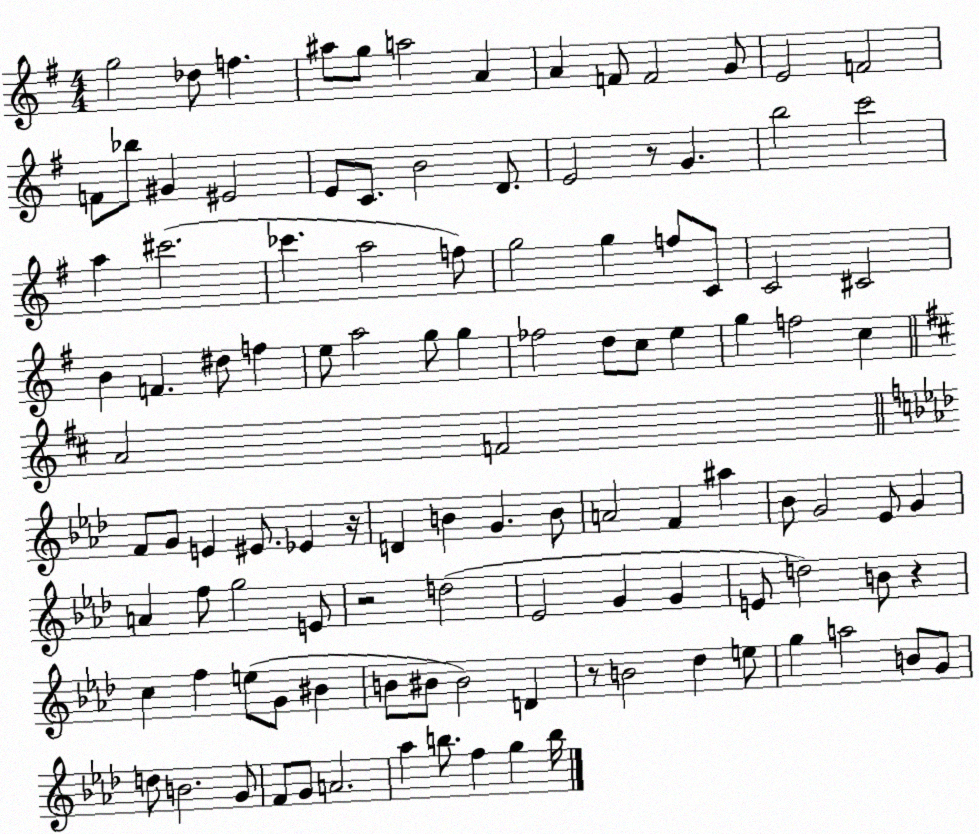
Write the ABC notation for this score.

X:1
T:
M:4/4
L:1/8
K:G
g4 _d =f3 | ^a g =a4 =A2 | A2 =F =F4 G | E4 =F4 |
=F _b ^G2 ^E4 | E C3/2 B4 D3/2 | E4 z G3 | b4 c'4 |
a2 (^c'6 | _c'3 a4 =f) | g4 g2 =f C | C4 ^C4 |
B2 =F3 ^d =f2 | e a4 g g2 | _f4 d c e2 | g2 =f4 c2 ||
K:D
A4 =F4 ||
K:Ab
F G =E2 ^E3/2 _E2 z/2 | =D2 =B2 G3 =B | =A4 F2 ^a2 | B G4 E G2 |
=A2 f g4 =E | z4 (=d4 | E4 G2 G2 | =E =d4) =B z2 |
c2 f2 (=e G ^B2 | =B ^B ^B4) =D2 | z =B4 d2 =e | g2 =a4 =B G |
=d =B6 G | F G =A6 | a2 =b3/2 f2 g2 =b/2 |]